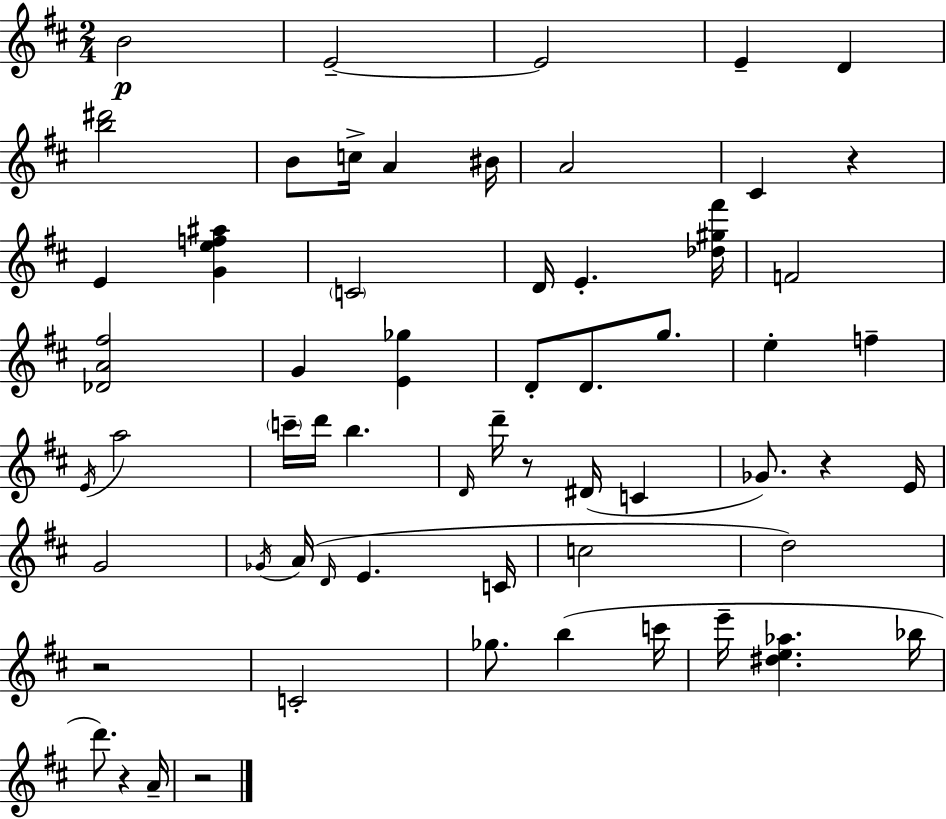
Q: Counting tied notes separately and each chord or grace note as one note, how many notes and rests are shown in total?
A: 61